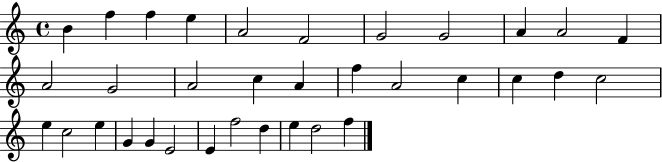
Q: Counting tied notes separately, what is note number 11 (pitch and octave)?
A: F4